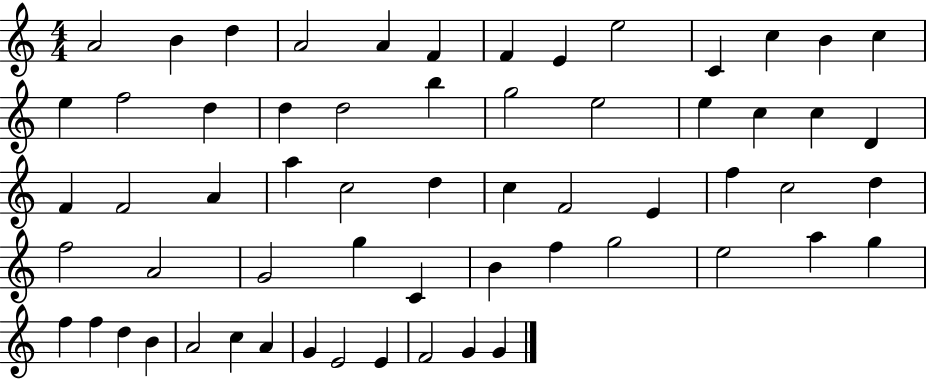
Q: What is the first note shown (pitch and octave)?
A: A4